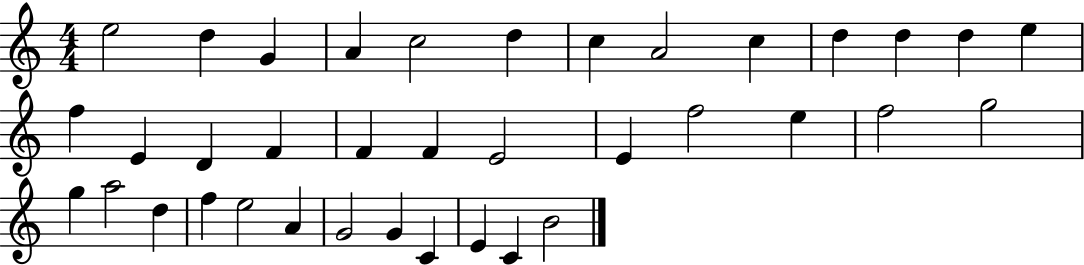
E5/h D5/q G4/q A4/q C5/h D5/q C5/q A4/h C5/q D5/q D5/q D5/q E5/q F5/q E4/q D4/q F4/q F4/q F4/q E4/h E4/q F5/h E5/q F5/h G5/h G5/q A5/h D5/q F5/q E5/h A4/q G4/h G4/q C4/q E4/q C4/q B4/h